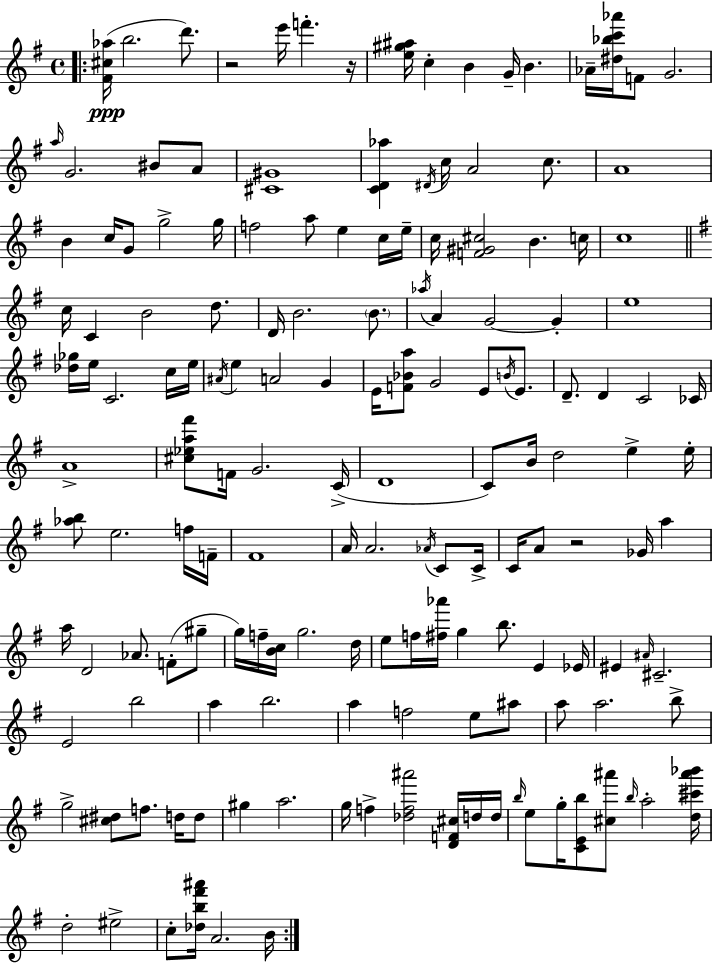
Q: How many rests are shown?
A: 3